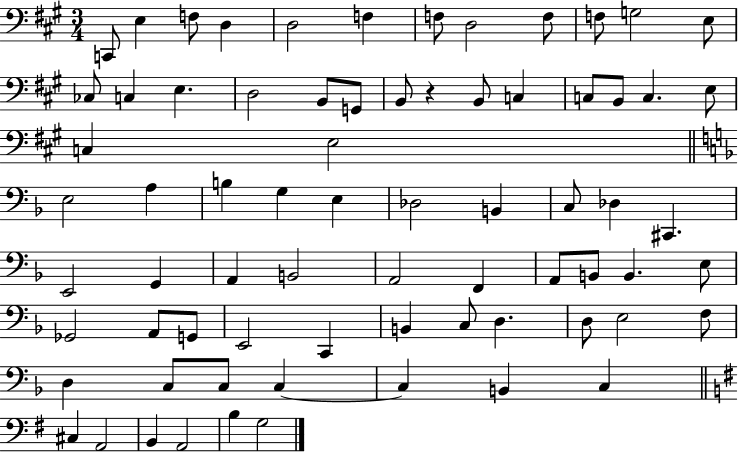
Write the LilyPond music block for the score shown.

{
  \clef bass
  \numericTimeSignature
  \time 3/4
  \key a \major
  c,8 e4 f8 d4 | d2 f4 | f8 d2 f8 | f8 g2 e8 | \break ces8 c4 e4. | d2 b,8 g,8 | b,8 r4 b,8 c4 | c8 b,8 c4. e8 | \break c4 e2 | \bar "||" \break \key d \minor e2 a4 | b4 g4 e4 | des2 b,4 | c8 des4 cis,4. | \break e,2 g,4 | a,4 b,2 | a,2 f,4 | a,8 b,8 b,4. e8 | \break ges,2 a,8 g,8 | e,2 c,4 | b,4 c8 d4. | d8 e2 f8 | \break d4 c8 c8 c4~ | c4 b,4 c4 | \bar "||" \break \key g \major cis4 a,2 | b,4 a,2 | b4 g2 | \bar "|."
}